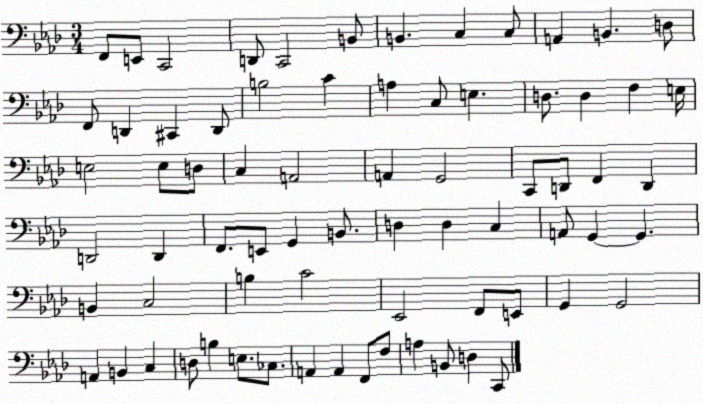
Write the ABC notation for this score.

X:1
T:
M:3/4
L:1/8
K:Ab clef=bass
F,, =E,, C,,4 | =D,, C,,4 =B,, | =B,,3 C,2 C, | =A,,2 =B,,3 =D, |
F,, =D,,2 ^C,,2 =D,, | =B,4 C2 | =A,2 C, =E,3 | =D,3/2 =D,2 F,2 =E,/2 |
=E,4 =E, =D, | C,2 =A,,4 | =A,,2 G,,4 | C,, =D,, F,,2 =D,,2 |
=D,,4 =D,,2 | F,,3/2 =E,, G,,2 =B,,3/2 | =D,2 =D,2 C,2 | =A,, G,,2- G,,3 |
=B,,2 C,4 | =B,2 C4 | E,,4 F,, =E,, | G,,2 G,,4 |
=A,,2 =B,,2 C,2 | =D, =B,2 =E,3/2 _C,3/2 | =A,,2 =A,,2 F,, F, | =A,2 =B,, =D,2 C,, |]